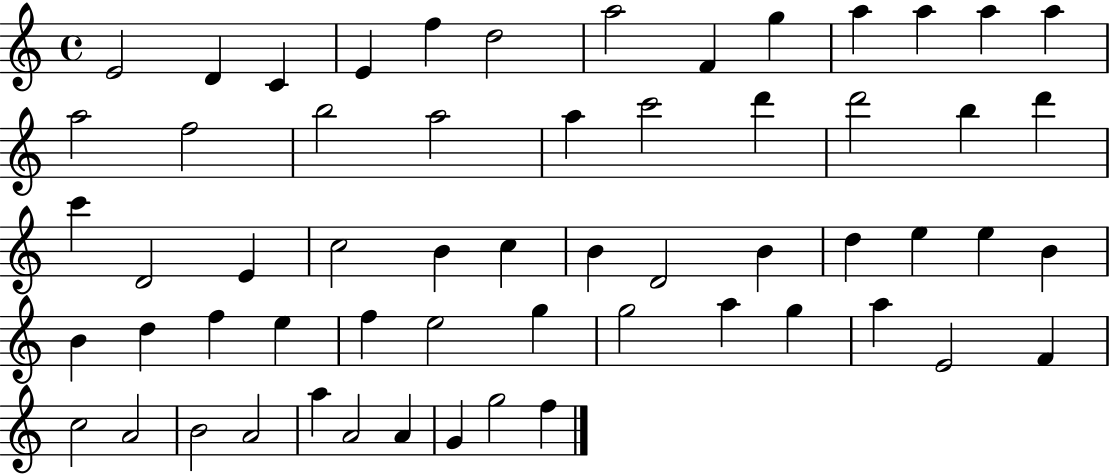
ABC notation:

X:1
T:
M:C
L:1/8
K:C
E4 D2 C2 | E2 f2 d4 | a4 F2 g2 | a2 a2 a2 a2 |
a4 f4 | b4 a4 | a2 c'4 d'2 | d'4 b2 d'2 |
c'2 D4 E2 | c4 B2 c2 | B2 D4 B2 | d2 e2 e2 B2 |
B2 d2 f2 e2 | f2 e4 g2 | g4 a2 g2 | a2 E4 F2 |
c4 A4 | B4 A4 | a2 A4 A2 | G2 g4 f2 |]